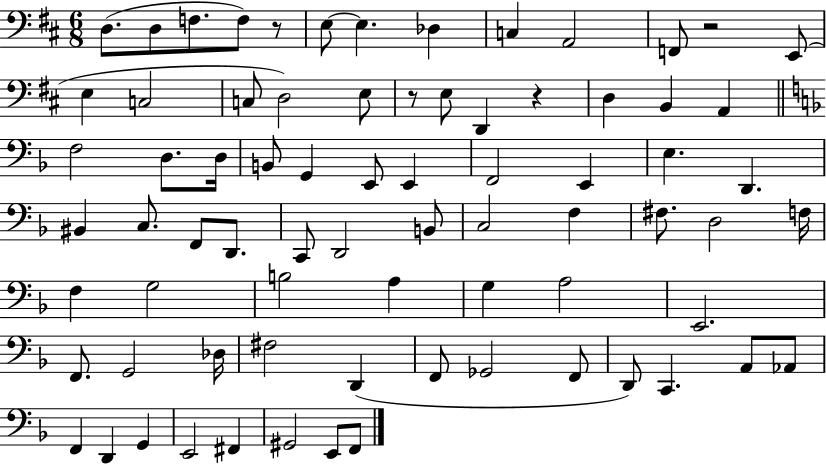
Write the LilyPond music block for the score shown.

{
  \clef bass
  \numericTimeSignature
  \time 6/8
  \key d \major
  d8.( d8 f8. f8) r8 | e8~ e4. des4 | c4 a,2 | f,8 r2 e,8( | \break e4 c2 | c8 d2) e8 | r8 e8 d,4 r4 | d4 b,4 a,4 | \break \bar "||" \break \key f \major f2 d8. d16 | b,8 g,4 e,8 e,4 | f,2 e,4 | e4. d,4. | \break bis,4 c8. f,8 d,8. | c,8 d,2 b,8 | c2 f4 | fis8. d2 f16 | \break f4 g2 | b2 a4 | g4 a2 | e,2. | \break f,8. g,2 des16 | fis2 d,4( | f,8 ges,2 f,8 | d,8) c,4. a,8 aes,8 | \break f,4 d,4 g,4 | e,2 fis,4 | gis,2 e,8 f,8 | \bar "|."
}